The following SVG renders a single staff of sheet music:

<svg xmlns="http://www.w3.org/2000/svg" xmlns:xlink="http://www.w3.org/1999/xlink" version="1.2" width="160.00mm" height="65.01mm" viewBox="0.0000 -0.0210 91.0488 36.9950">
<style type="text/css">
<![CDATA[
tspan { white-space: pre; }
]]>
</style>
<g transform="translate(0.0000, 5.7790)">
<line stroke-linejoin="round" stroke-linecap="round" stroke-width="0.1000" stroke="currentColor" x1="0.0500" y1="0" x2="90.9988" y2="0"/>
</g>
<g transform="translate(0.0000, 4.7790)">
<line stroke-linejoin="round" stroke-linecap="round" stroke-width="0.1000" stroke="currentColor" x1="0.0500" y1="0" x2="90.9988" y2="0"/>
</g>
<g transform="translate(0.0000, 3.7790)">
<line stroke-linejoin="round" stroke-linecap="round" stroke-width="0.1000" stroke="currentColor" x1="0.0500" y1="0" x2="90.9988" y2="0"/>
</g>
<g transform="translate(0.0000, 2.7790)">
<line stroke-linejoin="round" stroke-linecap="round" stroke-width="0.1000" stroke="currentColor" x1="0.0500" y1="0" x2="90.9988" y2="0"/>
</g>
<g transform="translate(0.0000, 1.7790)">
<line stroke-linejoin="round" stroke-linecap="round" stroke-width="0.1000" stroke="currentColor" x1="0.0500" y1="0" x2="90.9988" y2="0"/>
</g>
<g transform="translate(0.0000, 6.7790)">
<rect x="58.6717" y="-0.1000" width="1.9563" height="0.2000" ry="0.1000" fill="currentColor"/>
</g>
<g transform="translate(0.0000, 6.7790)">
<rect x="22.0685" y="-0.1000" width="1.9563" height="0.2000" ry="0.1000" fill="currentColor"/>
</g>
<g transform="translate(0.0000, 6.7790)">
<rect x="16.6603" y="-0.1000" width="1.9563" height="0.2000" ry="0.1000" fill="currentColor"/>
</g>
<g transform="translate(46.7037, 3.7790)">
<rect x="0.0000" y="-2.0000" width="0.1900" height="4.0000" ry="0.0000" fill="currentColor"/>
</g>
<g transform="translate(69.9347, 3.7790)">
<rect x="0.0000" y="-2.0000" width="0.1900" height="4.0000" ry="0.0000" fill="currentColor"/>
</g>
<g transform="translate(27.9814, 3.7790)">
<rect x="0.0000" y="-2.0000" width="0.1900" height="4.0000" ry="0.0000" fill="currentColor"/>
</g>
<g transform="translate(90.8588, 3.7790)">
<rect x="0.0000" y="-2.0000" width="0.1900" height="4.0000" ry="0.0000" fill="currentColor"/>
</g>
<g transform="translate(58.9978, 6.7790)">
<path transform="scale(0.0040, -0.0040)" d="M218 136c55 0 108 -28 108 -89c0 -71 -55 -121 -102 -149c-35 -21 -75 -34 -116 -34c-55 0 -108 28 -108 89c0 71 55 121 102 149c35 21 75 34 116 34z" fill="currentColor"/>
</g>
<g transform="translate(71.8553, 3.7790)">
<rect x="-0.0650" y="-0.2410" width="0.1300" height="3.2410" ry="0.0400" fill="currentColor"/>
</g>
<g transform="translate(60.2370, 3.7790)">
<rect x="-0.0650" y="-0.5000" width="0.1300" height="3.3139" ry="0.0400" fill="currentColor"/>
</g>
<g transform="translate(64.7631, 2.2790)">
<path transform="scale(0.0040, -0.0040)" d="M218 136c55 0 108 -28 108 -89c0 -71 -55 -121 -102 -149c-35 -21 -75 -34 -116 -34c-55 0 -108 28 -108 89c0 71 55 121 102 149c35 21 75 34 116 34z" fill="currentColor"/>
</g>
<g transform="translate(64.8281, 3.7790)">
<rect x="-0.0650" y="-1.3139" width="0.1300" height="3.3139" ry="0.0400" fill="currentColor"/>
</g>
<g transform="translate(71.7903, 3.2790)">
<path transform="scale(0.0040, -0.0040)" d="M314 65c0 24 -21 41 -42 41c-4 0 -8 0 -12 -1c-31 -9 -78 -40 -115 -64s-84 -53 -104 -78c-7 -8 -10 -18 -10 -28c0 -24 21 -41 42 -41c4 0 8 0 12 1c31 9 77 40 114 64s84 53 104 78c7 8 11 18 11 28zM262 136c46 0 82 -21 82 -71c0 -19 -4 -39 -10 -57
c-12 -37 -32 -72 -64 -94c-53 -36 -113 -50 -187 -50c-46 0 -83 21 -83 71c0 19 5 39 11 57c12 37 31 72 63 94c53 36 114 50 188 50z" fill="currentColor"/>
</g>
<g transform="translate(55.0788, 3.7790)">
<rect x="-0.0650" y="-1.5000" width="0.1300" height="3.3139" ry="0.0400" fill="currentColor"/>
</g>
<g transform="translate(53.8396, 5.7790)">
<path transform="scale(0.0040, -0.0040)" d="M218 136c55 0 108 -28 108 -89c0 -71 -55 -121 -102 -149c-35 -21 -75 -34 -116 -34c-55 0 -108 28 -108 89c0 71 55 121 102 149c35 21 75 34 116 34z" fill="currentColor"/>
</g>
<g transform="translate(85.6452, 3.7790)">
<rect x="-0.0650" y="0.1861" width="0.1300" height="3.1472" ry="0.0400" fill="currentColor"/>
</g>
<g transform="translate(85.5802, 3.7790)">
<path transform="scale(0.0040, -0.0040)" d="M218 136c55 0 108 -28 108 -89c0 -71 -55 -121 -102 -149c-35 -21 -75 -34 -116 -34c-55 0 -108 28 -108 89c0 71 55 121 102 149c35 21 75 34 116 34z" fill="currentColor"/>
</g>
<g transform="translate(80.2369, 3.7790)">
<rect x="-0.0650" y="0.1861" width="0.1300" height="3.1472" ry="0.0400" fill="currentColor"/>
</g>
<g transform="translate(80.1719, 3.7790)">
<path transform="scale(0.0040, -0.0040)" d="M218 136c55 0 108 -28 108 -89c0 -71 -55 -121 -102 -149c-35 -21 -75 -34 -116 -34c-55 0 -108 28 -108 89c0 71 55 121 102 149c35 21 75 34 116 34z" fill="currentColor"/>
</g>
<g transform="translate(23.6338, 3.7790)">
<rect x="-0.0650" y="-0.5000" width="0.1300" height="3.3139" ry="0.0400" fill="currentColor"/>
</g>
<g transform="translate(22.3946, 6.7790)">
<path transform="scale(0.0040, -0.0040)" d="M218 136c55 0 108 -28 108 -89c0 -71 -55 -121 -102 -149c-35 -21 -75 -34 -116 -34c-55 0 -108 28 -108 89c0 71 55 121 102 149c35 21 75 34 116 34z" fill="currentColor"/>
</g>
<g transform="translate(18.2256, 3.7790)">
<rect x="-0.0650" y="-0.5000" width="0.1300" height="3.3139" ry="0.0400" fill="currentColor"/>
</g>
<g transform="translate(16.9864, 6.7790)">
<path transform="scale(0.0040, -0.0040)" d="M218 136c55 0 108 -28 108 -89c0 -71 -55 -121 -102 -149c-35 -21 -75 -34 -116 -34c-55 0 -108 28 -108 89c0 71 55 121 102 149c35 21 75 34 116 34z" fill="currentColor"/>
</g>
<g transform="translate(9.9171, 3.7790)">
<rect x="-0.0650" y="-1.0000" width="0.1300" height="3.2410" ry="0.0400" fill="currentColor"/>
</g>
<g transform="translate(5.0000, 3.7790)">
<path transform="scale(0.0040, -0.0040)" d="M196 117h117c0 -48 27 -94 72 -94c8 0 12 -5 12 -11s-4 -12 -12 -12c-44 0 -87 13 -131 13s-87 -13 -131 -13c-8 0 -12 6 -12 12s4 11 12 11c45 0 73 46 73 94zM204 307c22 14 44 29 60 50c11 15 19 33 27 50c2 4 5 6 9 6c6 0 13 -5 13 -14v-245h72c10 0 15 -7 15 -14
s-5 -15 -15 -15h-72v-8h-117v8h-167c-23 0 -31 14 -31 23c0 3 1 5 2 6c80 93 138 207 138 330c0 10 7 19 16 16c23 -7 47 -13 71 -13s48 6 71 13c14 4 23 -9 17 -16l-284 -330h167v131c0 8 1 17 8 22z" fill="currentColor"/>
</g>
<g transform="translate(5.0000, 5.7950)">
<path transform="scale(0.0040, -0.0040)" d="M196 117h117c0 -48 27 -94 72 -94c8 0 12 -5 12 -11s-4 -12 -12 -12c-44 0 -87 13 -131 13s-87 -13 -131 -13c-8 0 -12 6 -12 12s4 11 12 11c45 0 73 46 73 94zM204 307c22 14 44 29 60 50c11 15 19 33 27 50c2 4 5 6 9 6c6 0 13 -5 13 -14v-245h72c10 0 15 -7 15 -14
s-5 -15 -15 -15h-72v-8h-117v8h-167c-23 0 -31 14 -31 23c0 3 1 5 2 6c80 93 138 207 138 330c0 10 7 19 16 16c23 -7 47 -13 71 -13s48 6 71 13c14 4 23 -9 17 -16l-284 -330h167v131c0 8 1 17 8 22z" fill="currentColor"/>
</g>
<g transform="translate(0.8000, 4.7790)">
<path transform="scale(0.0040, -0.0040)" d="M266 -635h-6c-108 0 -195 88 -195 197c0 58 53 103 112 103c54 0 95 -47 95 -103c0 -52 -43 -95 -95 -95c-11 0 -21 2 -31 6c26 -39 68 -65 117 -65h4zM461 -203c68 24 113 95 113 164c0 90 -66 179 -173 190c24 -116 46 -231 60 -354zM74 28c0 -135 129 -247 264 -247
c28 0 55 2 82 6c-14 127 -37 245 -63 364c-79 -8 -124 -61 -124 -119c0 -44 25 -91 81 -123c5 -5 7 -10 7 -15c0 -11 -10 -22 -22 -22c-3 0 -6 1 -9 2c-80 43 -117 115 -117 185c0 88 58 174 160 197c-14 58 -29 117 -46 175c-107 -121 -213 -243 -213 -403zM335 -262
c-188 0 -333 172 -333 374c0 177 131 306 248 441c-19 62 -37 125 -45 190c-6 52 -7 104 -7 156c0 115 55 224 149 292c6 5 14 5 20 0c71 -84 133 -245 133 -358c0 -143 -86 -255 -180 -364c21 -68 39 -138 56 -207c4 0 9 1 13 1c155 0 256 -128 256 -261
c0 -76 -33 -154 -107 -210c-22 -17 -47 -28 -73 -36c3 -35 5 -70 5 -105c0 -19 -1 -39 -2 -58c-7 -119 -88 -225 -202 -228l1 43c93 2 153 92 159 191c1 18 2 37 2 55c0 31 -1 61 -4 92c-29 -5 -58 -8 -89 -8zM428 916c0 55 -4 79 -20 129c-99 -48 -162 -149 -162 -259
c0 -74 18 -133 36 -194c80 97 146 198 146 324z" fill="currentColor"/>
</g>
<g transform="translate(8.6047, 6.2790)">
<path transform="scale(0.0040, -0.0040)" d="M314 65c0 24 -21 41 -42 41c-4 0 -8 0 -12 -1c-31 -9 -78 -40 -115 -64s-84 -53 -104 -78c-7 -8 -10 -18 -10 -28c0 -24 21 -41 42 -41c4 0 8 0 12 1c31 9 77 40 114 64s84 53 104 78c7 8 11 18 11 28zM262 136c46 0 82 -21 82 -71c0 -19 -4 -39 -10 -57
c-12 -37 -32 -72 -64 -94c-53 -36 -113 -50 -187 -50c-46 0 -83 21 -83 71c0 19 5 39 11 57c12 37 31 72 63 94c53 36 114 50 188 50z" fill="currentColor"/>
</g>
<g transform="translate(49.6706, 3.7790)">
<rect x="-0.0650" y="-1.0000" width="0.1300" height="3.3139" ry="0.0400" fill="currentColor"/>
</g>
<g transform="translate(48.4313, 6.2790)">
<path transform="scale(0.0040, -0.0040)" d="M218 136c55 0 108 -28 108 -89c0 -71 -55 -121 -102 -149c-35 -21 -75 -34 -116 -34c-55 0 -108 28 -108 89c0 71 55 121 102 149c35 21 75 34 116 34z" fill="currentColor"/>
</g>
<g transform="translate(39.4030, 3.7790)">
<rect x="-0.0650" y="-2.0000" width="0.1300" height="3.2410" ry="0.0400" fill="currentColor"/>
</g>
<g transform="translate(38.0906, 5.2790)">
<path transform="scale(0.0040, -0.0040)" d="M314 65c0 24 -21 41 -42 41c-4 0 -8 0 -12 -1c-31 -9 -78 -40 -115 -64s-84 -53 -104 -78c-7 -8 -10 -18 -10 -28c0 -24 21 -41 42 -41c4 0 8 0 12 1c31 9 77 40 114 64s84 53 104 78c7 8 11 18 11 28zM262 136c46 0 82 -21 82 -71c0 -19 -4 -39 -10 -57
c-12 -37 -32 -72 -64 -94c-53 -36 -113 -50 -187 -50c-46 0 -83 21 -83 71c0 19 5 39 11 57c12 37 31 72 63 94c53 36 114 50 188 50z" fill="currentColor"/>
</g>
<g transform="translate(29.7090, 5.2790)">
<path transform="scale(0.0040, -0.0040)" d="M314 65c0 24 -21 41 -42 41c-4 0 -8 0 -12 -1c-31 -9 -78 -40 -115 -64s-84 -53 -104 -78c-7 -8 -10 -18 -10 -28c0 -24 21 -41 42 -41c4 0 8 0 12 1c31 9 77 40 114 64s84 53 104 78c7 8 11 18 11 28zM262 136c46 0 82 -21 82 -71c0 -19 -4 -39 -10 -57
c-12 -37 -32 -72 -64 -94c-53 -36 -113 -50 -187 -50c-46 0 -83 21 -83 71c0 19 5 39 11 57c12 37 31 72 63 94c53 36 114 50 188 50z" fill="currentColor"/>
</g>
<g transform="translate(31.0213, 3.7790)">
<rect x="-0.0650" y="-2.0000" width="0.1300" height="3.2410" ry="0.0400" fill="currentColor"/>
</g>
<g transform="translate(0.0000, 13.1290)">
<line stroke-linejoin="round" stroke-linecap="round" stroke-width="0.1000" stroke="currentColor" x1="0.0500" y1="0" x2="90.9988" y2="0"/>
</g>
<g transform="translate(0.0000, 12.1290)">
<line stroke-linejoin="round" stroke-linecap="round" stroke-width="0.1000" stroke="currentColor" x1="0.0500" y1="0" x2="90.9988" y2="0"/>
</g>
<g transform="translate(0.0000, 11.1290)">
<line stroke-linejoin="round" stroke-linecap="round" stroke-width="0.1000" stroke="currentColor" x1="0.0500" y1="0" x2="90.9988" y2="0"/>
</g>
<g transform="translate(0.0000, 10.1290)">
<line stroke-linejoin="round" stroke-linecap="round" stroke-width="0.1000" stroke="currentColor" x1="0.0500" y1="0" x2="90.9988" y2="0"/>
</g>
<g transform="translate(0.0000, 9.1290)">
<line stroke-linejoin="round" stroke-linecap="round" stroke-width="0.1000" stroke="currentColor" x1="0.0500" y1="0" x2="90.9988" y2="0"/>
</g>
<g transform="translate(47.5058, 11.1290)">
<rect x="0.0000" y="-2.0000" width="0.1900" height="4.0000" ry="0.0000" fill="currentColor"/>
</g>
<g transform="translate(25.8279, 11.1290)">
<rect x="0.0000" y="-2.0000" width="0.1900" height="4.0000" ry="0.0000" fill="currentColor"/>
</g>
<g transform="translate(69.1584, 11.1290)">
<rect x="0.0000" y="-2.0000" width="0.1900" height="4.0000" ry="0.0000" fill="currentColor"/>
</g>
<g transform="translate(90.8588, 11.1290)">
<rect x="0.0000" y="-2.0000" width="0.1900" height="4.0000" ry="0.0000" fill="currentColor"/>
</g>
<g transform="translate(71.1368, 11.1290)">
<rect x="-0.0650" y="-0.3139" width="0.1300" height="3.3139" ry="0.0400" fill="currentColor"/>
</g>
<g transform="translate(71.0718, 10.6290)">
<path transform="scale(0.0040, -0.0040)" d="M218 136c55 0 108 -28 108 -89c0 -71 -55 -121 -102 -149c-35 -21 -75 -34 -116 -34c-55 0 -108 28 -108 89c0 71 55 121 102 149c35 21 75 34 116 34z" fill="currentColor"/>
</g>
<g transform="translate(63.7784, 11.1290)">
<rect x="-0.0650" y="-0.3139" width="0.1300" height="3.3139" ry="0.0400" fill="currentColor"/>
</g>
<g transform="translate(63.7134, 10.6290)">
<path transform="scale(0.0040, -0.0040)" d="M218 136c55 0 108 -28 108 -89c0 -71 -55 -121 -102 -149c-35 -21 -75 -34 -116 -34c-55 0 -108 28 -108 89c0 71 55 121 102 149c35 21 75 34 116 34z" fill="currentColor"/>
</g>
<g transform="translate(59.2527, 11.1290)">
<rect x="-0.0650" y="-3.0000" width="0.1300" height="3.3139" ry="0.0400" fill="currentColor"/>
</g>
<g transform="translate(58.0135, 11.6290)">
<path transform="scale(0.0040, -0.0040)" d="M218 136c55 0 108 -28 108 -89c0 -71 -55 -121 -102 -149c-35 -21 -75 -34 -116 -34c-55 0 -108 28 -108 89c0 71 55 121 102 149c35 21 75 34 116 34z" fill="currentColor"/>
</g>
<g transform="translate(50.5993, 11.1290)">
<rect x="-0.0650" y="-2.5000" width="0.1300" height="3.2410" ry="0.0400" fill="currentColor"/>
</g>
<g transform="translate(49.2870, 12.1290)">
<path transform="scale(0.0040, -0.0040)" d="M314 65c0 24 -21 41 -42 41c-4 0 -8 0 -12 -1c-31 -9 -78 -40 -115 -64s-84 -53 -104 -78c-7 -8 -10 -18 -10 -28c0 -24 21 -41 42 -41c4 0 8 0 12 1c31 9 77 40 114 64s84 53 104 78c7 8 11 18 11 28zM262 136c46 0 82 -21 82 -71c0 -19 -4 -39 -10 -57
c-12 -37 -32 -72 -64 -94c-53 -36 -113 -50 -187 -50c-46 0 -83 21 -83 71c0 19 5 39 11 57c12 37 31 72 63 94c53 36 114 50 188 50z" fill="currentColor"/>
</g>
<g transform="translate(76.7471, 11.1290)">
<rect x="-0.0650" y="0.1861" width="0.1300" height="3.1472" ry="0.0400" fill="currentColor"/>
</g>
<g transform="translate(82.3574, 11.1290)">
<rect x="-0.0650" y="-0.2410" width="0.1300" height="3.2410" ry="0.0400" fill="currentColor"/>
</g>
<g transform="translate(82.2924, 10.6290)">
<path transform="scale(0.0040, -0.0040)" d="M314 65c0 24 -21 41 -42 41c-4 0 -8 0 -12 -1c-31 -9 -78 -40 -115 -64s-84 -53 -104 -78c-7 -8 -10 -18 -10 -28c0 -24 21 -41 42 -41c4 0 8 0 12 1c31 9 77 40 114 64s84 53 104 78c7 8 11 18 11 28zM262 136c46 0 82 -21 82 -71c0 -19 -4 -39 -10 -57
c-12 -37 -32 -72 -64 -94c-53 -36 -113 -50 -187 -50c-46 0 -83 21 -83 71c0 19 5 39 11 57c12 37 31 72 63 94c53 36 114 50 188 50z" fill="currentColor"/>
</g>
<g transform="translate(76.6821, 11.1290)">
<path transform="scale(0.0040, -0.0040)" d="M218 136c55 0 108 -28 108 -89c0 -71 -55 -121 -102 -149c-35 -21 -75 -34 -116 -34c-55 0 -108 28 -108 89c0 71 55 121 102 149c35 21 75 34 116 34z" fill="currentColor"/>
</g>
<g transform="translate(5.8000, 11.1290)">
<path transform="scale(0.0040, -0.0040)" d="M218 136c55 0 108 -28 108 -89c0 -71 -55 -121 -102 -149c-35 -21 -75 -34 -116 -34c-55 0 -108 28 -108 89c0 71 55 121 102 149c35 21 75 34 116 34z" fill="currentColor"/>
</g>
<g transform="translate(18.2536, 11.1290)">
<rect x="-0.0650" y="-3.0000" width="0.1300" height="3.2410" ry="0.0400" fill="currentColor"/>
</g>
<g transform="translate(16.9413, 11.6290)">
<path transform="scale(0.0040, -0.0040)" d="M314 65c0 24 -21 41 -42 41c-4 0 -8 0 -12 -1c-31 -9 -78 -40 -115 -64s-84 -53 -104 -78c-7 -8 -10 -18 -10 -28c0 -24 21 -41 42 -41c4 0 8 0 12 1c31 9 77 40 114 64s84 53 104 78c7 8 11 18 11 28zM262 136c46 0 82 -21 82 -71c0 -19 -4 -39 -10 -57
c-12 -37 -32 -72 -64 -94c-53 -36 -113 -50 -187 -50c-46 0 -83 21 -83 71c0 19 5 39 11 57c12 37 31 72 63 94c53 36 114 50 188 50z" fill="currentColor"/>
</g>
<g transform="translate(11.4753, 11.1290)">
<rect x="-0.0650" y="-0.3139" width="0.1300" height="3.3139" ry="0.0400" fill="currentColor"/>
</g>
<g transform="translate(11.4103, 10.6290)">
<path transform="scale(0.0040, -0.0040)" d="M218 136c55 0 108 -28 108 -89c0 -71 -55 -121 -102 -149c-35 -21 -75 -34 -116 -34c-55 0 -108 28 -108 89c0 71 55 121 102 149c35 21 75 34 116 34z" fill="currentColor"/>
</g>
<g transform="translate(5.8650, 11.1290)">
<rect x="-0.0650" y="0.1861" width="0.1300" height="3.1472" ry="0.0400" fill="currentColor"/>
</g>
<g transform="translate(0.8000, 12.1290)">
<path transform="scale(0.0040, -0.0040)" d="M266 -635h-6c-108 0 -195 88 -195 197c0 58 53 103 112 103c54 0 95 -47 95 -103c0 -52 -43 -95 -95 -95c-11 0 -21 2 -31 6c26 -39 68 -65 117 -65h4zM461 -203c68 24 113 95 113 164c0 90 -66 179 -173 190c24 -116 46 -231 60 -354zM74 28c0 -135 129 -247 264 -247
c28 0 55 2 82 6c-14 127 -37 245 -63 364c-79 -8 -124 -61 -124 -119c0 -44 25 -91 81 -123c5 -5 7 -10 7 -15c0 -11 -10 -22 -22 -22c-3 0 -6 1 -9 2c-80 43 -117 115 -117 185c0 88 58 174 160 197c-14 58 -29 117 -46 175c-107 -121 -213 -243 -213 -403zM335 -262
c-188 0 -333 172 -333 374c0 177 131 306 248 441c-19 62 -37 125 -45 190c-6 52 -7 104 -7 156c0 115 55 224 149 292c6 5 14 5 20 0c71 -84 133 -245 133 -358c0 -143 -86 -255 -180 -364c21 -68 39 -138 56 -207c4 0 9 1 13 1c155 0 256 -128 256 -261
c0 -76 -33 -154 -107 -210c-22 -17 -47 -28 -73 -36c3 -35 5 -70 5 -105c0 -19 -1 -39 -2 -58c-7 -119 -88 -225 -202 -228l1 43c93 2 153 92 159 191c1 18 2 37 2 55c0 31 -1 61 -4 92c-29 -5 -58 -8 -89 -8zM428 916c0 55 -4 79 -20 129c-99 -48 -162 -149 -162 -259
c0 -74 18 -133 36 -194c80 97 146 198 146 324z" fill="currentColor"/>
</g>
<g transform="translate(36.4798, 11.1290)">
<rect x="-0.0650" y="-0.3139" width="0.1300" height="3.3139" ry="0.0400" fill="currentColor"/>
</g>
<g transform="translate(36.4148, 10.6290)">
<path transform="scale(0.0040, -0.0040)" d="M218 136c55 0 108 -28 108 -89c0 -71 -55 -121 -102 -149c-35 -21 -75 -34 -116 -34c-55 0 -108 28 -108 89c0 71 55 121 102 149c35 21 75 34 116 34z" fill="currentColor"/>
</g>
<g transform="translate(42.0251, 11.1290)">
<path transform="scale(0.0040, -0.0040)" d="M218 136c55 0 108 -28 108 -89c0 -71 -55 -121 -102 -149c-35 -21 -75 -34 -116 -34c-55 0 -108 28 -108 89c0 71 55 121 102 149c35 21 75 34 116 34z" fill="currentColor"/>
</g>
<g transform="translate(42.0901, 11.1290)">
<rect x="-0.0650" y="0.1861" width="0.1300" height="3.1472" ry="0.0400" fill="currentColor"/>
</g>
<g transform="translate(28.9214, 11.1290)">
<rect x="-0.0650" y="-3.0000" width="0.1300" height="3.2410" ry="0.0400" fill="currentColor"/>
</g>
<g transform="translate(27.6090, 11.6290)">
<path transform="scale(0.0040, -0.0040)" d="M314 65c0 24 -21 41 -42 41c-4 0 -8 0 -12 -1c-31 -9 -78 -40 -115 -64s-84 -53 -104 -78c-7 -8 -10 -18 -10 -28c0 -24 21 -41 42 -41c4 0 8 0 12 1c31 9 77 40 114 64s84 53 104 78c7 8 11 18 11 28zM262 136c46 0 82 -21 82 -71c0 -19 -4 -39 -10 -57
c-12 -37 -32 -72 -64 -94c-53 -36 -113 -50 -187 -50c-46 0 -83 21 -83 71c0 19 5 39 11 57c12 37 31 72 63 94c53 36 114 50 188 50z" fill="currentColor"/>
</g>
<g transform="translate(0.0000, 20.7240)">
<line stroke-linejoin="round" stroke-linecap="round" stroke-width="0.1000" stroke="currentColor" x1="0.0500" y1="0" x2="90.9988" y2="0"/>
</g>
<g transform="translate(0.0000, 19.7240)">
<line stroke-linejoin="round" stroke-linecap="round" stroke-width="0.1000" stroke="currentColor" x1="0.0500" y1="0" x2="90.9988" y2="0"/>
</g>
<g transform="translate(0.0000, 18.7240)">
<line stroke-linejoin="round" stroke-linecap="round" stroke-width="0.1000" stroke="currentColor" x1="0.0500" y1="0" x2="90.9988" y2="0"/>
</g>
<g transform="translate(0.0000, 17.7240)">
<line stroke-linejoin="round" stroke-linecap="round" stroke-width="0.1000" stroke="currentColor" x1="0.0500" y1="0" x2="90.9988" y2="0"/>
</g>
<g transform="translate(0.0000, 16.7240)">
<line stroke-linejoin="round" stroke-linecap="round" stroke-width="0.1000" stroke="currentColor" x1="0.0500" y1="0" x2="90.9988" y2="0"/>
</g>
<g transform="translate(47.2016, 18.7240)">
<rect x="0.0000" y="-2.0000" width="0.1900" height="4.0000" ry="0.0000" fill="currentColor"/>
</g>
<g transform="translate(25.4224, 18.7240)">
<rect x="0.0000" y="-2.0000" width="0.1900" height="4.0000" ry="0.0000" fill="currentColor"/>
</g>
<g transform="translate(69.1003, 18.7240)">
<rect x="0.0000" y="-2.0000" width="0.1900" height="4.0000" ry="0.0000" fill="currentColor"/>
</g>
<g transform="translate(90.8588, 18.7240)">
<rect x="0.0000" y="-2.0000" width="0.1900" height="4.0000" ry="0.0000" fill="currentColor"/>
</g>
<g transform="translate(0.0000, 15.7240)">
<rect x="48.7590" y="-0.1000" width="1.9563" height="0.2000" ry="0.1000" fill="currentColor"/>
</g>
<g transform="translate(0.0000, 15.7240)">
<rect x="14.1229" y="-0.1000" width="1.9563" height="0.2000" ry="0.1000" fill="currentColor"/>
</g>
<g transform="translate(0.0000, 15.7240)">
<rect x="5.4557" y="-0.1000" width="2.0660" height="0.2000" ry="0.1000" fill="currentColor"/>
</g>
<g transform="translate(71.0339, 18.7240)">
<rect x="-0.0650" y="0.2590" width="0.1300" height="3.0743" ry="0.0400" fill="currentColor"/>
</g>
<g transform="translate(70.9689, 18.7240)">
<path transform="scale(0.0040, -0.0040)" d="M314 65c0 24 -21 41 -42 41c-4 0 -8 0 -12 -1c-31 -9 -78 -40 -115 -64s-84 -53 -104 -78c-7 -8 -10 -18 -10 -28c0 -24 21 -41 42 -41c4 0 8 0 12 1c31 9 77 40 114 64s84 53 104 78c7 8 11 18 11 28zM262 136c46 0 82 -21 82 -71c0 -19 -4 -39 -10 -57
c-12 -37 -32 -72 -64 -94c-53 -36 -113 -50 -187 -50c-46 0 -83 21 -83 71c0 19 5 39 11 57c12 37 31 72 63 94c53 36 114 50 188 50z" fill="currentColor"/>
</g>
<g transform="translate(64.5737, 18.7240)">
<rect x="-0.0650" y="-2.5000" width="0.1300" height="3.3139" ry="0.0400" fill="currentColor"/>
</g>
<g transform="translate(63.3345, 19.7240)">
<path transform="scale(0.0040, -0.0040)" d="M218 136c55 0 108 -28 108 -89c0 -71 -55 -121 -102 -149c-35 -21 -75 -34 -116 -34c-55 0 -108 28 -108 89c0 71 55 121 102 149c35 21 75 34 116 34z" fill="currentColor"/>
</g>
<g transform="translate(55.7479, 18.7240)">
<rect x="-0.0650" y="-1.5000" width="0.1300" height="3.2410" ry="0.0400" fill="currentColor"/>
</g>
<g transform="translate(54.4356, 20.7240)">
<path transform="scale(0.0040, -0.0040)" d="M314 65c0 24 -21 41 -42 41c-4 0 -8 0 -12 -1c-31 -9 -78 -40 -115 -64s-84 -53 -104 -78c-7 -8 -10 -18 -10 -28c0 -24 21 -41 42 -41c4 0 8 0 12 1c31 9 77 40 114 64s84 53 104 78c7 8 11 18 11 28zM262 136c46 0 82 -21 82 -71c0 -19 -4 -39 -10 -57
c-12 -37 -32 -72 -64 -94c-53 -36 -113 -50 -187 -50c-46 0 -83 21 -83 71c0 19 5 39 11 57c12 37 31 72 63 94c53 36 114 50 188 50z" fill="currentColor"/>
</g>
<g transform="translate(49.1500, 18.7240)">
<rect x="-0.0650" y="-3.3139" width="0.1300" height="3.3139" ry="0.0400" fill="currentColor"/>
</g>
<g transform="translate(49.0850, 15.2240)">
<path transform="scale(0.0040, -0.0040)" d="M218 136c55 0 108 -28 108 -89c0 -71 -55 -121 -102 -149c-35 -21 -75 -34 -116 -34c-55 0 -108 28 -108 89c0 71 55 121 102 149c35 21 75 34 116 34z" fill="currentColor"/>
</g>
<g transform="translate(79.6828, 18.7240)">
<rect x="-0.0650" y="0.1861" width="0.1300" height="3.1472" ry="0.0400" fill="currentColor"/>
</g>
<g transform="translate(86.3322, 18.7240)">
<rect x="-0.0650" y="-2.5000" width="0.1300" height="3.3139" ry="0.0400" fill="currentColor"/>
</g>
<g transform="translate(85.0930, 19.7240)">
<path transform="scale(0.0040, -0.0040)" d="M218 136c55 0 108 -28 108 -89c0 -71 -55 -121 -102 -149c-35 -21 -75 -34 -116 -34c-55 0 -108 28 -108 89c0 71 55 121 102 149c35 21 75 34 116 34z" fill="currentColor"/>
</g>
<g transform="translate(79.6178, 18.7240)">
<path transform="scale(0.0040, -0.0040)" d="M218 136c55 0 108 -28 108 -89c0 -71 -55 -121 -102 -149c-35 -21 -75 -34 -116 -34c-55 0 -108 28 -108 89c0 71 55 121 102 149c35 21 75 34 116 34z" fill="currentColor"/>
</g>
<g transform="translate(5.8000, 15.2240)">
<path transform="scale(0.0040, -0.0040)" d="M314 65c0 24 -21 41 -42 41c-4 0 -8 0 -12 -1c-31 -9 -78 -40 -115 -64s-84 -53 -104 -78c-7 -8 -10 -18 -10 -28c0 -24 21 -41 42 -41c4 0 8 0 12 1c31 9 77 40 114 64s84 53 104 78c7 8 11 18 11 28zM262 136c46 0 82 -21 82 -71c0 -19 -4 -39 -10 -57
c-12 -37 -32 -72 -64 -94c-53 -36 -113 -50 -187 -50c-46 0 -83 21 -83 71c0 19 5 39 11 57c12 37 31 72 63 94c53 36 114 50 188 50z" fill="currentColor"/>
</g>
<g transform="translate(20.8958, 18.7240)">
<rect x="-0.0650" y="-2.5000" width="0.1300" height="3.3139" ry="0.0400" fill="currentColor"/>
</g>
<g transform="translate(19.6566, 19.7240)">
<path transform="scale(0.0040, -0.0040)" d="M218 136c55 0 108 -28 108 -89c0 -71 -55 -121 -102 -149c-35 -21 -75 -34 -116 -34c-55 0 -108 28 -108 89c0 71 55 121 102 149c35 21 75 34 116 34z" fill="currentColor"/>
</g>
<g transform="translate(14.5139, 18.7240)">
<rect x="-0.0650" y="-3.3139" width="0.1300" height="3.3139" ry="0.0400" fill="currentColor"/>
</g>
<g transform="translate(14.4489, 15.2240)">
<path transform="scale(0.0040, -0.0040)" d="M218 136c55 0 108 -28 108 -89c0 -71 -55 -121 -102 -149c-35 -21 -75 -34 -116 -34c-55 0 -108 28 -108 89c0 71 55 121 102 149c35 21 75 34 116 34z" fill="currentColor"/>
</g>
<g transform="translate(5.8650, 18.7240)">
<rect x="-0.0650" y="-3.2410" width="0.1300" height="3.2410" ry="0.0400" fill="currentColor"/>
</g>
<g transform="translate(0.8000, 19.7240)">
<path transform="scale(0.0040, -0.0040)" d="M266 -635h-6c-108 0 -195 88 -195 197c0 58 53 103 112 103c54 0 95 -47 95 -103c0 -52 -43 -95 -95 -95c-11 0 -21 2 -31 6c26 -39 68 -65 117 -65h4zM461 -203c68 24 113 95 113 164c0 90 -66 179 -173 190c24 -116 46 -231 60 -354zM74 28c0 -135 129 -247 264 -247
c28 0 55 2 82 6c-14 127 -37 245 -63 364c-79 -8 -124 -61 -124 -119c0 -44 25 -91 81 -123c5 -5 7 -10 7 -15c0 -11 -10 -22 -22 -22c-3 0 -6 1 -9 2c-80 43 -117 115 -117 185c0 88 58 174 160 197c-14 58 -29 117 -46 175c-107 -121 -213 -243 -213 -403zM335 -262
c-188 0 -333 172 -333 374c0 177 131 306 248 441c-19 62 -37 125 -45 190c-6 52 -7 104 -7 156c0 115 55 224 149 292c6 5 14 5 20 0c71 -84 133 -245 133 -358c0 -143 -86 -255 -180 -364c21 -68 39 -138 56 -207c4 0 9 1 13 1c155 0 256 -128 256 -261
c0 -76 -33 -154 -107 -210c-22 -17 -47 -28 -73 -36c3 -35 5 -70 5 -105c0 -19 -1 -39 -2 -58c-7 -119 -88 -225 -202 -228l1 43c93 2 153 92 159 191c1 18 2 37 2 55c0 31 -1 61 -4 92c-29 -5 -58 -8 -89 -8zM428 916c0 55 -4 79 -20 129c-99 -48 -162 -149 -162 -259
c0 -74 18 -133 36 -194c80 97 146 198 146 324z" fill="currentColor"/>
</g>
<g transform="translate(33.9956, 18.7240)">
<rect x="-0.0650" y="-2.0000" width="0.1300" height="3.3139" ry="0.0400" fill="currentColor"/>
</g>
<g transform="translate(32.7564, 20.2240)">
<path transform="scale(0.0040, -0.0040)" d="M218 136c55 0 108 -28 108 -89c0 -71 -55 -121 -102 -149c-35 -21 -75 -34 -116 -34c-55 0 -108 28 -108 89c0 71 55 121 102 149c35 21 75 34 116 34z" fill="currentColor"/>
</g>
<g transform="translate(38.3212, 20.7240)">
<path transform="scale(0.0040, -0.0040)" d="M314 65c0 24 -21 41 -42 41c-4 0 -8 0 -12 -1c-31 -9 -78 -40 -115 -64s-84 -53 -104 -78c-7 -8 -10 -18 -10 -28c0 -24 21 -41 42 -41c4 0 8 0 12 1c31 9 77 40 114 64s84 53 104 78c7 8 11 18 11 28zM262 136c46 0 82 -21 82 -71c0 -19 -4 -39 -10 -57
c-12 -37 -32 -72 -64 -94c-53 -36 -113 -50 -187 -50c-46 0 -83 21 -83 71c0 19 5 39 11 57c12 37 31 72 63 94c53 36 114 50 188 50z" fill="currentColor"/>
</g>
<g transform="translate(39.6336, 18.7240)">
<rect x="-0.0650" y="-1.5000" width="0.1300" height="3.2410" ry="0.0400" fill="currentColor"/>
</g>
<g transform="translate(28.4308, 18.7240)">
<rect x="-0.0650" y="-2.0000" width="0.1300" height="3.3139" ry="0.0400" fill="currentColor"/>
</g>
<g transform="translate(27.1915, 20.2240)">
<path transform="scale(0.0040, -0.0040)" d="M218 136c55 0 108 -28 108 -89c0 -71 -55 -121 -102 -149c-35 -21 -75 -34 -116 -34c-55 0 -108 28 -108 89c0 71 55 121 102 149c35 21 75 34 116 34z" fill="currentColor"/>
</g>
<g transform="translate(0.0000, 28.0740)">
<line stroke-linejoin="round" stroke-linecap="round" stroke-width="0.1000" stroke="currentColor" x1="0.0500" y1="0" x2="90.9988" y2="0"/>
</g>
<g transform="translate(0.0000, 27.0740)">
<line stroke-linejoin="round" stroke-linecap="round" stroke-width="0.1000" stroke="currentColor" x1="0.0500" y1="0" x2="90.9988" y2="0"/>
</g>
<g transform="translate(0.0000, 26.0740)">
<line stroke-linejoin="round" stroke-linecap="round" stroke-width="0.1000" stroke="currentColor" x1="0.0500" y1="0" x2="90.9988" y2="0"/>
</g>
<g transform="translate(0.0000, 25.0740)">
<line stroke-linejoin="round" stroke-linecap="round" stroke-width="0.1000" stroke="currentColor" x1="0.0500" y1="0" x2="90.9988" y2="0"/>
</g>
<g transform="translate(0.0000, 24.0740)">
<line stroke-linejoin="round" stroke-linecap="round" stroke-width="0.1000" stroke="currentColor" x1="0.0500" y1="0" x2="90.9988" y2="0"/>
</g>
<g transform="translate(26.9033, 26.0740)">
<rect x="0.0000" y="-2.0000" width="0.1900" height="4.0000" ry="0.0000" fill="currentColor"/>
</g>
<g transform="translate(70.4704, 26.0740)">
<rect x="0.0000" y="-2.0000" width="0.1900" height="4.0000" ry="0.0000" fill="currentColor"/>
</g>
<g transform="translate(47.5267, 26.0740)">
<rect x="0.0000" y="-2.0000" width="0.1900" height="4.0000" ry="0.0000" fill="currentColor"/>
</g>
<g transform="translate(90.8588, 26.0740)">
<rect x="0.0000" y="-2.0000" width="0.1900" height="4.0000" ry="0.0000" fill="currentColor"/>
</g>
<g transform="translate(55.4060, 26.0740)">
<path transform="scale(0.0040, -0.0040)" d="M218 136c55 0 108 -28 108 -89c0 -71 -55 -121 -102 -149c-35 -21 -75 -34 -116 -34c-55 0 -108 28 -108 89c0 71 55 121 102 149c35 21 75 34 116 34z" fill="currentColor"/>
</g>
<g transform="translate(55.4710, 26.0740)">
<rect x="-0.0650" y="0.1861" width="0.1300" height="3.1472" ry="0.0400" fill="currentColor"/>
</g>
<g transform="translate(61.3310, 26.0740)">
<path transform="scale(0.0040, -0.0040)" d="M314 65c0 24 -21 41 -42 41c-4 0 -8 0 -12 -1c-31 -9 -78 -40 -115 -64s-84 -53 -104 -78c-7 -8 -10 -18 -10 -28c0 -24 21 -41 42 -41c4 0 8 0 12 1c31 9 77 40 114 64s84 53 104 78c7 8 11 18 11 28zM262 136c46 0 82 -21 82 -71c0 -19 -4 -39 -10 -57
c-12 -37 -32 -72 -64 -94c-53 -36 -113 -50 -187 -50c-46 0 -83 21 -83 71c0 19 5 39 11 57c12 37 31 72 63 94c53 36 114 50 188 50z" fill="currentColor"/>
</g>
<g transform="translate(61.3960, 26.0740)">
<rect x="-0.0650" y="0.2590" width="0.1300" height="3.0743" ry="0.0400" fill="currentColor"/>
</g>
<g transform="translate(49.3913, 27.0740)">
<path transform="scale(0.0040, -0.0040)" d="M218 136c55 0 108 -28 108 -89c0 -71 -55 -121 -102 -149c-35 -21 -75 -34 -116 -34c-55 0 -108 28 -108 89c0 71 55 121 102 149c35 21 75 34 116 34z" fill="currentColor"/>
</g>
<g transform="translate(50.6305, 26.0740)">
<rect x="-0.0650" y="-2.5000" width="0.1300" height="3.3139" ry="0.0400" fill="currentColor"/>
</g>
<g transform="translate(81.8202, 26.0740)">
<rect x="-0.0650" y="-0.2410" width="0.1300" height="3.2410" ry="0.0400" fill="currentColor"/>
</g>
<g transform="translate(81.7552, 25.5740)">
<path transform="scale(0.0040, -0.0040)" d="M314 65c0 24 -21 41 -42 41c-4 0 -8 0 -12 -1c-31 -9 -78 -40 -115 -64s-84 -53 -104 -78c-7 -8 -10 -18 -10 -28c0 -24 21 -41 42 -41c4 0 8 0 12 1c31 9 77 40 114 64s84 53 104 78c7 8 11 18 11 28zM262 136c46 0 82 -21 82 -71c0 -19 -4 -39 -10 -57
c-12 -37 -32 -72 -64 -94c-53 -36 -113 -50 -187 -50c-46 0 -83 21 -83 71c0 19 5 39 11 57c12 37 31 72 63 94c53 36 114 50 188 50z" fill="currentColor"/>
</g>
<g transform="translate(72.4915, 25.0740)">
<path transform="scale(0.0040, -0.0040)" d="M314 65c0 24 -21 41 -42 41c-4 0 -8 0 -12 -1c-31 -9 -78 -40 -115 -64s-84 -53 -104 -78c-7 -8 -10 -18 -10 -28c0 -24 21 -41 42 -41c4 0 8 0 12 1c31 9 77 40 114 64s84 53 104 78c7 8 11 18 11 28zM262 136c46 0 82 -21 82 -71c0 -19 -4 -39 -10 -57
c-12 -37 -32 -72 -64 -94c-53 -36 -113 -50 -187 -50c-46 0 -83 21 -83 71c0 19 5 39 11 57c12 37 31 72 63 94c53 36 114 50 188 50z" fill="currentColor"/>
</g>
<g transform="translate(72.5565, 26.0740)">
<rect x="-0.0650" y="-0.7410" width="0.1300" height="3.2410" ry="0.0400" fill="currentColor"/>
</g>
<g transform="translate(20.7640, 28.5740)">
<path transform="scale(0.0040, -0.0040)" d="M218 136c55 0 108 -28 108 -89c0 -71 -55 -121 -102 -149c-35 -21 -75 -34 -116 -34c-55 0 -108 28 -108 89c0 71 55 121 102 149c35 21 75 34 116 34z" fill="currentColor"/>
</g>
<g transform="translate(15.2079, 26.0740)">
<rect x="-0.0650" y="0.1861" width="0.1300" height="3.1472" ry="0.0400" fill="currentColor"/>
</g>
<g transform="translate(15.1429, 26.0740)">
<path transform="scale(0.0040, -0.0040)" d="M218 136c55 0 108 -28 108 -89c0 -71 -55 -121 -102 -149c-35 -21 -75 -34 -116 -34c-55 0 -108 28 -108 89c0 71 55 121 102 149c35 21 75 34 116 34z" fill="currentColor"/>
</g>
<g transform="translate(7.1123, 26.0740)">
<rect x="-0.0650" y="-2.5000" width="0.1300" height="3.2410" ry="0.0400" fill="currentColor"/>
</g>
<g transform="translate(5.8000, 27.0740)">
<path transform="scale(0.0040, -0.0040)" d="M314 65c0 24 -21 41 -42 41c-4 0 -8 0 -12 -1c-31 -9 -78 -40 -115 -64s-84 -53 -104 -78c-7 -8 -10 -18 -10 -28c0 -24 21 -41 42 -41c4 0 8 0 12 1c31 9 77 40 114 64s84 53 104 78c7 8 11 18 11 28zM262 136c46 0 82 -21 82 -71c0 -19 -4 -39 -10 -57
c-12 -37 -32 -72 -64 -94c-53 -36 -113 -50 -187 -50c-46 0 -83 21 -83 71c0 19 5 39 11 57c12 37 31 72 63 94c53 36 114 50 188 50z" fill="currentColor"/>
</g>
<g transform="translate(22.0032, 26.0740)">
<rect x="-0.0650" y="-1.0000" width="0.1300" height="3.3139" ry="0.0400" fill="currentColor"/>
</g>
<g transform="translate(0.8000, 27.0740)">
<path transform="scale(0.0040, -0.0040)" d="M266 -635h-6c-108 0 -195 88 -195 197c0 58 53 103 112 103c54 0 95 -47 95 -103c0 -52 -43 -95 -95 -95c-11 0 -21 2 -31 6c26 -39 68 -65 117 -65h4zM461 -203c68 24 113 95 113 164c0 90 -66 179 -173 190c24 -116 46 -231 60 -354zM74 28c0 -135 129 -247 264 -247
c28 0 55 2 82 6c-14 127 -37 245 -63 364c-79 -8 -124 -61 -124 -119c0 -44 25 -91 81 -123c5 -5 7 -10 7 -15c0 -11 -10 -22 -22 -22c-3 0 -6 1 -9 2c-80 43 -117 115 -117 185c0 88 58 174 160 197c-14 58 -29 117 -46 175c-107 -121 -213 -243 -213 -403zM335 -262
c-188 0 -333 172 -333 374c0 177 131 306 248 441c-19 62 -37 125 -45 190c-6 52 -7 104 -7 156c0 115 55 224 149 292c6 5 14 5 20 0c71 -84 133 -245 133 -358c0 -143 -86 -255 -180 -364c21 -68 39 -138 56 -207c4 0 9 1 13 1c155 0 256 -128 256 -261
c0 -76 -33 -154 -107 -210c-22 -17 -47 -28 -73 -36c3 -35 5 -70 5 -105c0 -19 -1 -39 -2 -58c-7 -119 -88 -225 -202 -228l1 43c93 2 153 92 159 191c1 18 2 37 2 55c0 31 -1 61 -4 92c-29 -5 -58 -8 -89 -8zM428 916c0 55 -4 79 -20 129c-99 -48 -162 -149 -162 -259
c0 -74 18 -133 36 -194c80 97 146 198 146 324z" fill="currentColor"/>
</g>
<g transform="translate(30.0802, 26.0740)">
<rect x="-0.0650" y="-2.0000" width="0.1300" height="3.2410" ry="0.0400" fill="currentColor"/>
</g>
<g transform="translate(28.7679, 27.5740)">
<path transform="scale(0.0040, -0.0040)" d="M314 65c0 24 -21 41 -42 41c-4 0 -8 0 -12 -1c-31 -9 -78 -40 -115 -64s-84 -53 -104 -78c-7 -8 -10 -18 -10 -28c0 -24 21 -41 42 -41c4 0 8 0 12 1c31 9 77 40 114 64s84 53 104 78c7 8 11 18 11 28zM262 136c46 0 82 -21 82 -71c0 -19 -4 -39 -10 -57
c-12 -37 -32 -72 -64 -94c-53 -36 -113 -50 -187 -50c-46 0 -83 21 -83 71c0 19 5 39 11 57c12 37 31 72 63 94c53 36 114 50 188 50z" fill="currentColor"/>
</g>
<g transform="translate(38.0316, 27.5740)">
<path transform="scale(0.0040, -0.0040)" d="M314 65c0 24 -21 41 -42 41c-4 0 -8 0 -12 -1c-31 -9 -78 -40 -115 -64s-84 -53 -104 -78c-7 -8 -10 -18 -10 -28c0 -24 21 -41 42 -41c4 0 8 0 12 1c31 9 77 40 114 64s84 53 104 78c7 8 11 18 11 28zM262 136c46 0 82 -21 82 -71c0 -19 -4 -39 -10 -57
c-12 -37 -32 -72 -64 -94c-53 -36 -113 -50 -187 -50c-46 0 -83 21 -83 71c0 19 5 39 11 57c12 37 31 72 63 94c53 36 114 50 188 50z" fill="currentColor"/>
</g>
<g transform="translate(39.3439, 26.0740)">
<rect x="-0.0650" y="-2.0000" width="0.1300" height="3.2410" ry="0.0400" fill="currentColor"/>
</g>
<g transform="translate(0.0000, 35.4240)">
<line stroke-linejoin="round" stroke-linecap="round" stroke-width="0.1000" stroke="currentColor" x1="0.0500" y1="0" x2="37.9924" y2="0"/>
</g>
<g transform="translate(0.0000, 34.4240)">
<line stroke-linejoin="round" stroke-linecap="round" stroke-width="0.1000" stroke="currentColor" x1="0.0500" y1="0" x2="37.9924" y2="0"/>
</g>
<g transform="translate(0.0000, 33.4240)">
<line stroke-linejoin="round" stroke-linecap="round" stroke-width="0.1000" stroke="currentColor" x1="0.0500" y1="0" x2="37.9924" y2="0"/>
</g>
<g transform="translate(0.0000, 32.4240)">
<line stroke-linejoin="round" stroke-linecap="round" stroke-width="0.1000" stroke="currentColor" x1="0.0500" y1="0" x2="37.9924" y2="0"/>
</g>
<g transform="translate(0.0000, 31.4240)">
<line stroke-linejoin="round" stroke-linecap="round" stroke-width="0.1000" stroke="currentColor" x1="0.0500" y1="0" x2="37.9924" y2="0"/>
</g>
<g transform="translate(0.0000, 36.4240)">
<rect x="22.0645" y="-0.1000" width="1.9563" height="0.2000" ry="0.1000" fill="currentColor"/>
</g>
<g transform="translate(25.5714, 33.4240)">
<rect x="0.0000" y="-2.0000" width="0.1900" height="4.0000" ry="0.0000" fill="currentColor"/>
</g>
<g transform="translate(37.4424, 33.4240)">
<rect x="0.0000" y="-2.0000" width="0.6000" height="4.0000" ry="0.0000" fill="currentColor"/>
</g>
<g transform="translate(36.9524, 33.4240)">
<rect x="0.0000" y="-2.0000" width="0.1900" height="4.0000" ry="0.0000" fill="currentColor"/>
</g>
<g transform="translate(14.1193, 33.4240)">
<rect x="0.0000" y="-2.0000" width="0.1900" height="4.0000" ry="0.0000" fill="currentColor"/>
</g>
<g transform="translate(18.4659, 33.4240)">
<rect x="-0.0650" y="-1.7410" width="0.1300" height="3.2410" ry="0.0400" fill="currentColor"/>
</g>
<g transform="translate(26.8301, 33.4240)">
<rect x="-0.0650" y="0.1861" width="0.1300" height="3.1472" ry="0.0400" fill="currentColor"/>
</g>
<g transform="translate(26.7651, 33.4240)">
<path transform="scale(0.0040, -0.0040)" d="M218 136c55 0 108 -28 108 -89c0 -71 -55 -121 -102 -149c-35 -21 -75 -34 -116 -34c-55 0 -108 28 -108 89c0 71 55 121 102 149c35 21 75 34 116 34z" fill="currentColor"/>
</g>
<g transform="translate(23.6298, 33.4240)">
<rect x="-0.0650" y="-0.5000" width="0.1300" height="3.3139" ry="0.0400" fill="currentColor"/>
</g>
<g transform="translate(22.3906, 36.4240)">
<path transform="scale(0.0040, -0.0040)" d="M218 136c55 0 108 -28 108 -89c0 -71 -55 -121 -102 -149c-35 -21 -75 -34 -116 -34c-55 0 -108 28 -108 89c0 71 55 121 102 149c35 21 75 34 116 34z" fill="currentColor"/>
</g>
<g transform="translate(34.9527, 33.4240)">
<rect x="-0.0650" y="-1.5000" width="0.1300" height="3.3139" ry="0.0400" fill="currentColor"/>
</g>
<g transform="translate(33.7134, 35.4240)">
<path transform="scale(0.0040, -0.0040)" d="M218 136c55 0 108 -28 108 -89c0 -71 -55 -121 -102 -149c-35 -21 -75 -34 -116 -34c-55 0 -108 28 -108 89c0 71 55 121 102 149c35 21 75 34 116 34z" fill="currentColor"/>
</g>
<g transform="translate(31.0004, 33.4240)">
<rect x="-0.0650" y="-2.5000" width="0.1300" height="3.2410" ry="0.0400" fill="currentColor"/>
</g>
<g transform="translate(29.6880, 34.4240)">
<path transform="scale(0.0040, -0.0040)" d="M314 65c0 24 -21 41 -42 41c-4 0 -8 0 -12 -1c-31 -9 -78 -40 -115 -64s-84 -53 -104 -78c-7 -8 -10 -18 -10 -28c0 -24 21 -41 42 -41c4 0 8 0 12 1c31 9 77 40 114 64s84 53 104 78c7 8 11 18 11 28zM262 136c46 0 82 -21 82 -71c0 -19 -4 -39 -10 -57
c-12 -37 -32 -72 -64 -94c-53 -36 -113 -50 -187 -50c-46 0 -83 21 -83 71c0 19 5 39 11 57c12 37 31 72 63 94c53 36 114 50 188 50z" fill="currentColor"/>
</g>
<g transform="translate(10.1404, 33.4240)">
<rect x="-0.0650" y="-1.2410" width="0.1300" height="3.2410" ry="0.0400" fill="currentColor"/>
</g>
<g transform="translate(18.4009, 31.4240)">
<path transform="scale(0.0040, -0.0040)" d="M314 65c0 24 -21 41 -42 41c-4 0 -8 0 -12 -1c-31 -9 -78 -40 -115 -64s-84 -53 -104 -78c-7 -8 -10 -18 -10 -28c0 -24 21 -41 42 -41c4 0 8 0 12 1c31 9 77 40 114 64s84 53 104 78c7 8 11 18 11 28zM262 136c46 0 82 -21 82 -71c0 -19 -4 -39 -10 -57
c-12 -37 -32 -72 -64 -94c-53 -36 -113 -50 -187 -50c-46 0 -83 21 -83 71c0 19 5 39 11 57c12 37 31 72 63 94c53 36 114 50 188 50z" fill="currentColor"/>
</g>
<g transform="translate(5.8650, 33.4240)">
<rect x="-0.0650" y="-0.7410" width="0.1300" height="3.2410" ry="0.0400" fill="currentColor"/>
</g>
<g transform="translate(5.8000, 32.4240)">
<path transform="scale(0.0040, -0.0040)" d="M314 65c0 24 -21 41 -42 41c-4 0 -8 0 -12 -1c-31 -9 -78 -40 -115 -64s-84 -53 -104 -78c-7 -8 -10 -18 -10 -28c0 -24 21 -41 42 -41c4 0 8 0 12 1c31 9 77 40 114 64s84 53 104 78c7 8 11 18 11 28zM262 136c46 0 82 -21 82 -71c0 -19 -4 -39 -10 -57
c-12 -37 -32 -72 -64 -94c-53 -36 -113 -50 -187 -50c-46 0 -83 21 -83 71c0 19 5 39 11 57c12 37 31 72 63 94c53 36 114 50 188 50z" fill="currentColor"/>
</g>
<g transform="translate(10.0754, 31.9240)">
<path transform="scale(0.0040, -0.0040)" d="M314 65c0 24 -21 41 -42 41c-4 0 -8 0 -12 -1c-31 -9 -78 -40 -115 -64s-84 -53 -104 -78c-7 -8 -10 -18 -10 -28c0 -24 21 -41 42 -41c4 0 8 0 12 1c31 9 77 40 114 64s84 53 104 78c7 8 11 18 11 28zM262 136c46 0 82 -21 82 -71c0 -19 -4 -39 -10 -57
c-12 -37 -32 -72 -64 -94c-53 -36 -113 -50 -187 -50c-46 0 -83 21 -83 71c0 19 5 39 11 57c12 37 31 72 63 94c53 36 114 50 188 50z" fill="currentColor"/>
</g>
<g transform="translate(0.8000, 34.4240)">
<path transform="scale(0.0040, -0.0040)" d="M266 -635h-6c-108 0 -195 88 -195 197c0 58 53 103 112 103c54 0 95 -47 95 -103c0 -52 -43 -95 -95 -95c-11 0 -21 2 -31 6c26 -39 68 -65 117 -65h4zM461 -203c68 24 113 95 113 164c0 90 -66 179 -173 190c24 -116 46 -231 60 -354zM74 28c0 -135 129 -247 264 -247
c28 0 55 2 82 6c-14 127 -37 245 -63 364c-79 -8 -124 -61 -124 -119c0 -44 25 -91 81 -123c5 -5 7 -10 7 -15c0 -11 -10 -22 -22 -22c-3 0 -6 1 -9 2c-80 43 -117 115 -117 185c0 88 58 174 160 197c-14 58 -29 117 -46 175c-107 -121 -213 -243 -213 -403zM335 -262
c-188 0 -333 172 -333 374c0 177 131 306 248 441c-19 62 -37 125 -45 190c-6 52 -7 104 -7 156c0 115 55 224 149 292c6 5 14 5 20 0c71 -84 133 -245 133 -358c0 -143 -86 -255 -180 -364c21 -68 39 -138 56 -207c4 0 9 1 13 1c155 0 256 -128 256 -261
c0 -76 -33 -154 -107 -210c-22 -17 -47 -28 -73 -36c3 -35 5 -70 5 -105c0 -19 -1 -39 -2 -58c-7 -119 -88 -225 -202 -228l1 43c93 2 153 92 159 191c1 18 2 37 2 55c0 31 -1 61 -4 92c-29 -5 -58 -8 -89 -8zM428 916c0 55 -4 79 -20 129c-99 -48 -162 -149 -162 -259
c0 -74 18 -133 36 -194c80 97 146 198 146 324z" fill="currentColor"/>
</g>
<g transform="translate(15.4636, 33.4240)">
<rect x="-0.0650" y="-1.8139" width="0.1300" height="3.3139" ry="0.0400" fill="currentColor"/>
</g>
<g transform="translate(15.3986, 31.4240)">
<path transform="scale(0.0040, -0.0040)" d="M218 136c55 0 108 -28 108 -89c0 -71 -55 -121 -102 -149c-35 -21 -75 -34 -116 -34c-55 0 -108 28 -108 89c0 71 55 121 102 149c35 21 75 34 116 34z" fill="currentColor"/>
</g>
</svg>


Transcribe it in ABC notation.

X:1
T:
M:4/4
L:1/8
K:C
D4 C2 C2 | F4 F4 | D2 E2 C2 e2 | c4 B2 B2 |
B2 c2 A4 | A4 c2 B2 | G4 A2 c2 | c2 B2 c4 |
b4 b2 G2 | F2 F2 E4 | b2 E4 G2 | B4 B2 G2 |
G4 B2 D2 | F4 F4 | G2 B2 B4 | d4 c4 |
d4 e4 | f2 f4 C2 | B2 G4 E2 |]